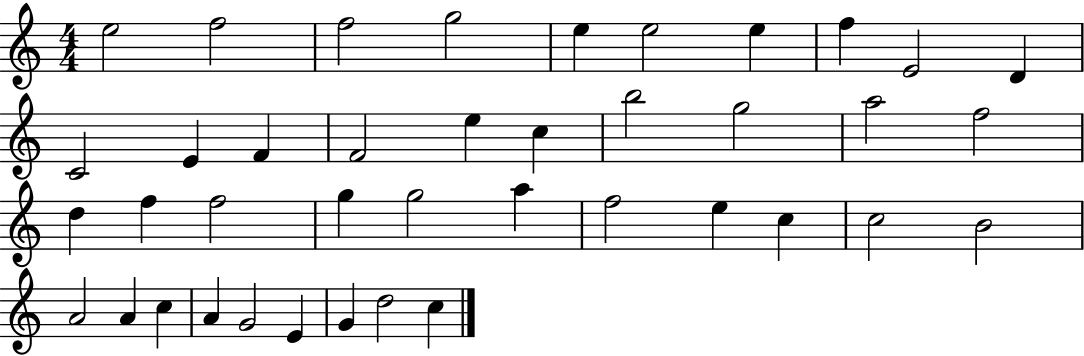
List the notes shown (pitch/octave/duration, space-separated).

E5/h F5/h F5/h G5/h E5/q E5/h E5/q F5/q E4/h D4/q C4/h E4/q F4/q F4/h E5/q C5/q B5/h G5/h A5/h F5/h D5/q F5/q F5/h G5/q G5/h A5/q F5/h E5/q C5/q C5/h B4/h A4/h A4/q C5/q A4/q G4/h E4/q G4/q D5/h C5/q